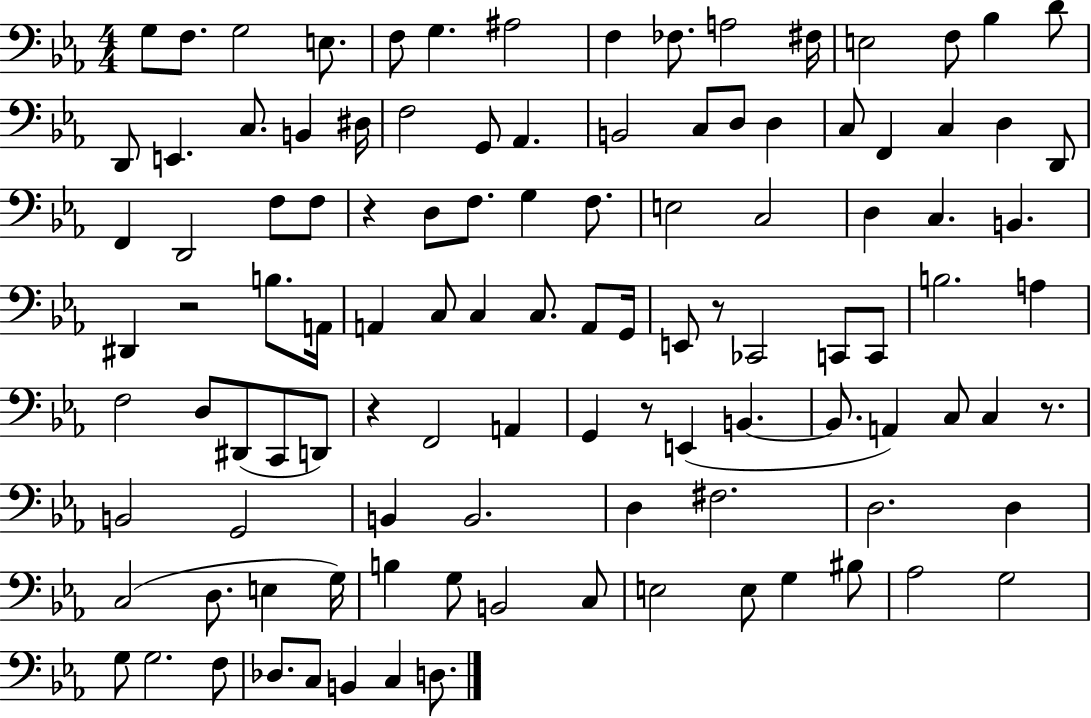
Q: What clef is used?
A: bass